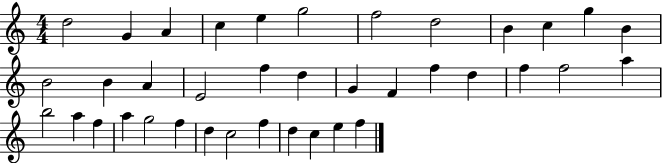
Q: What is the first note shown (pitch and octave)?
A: D5